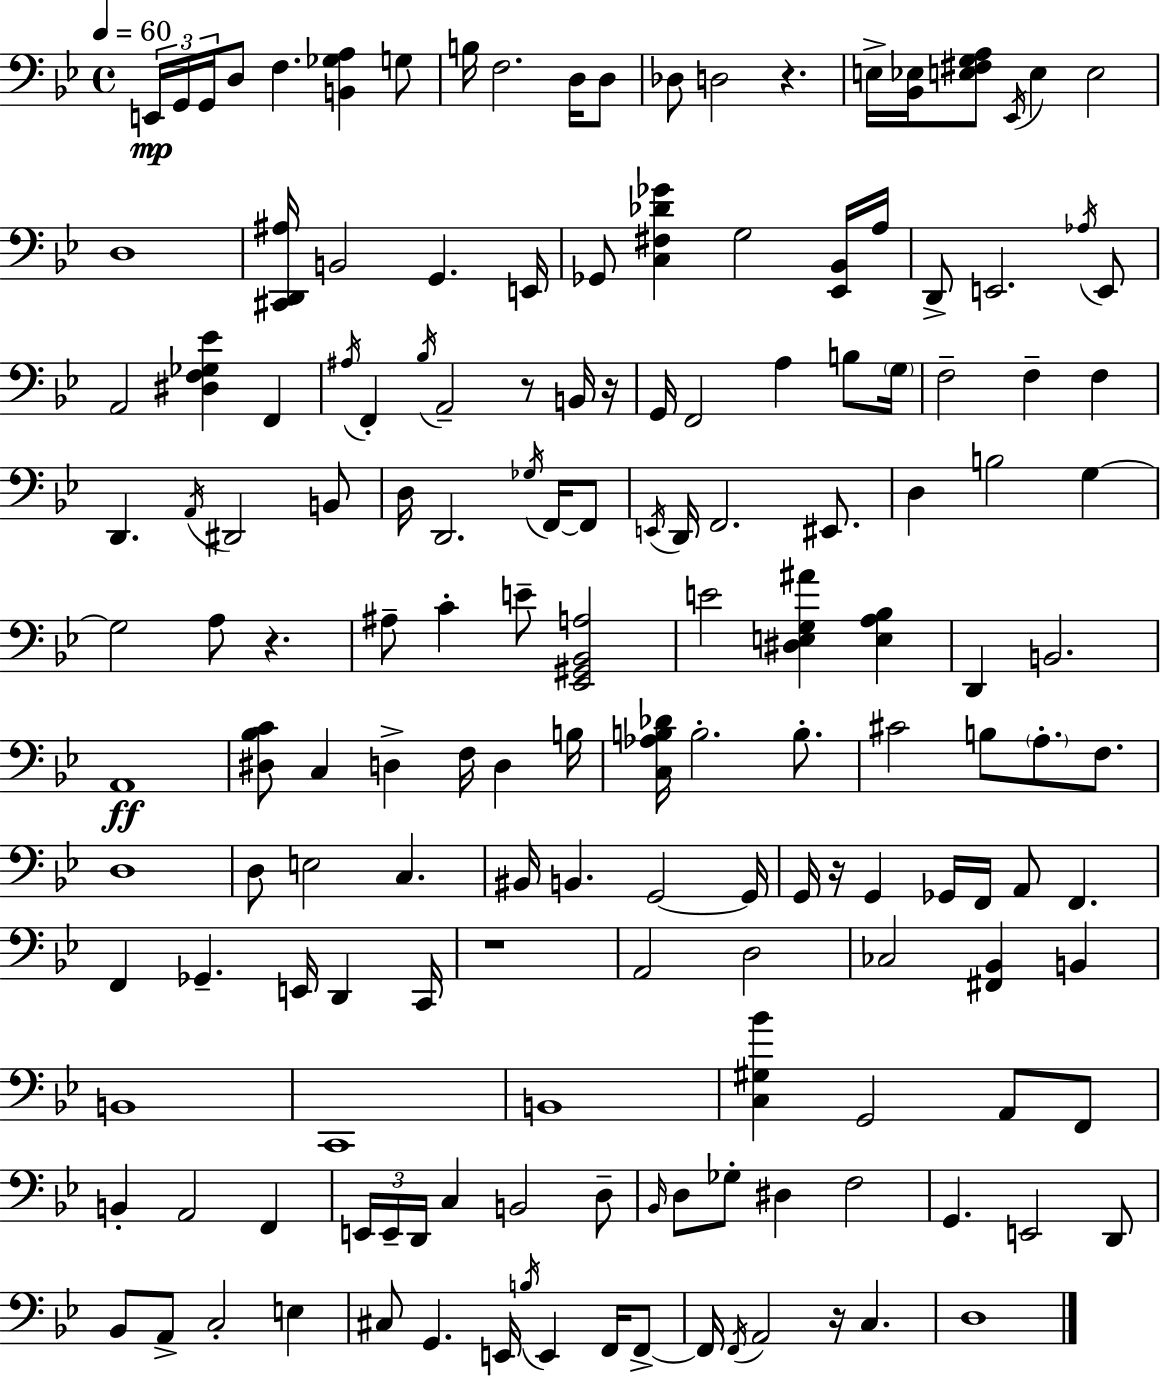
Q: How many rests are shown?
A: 7